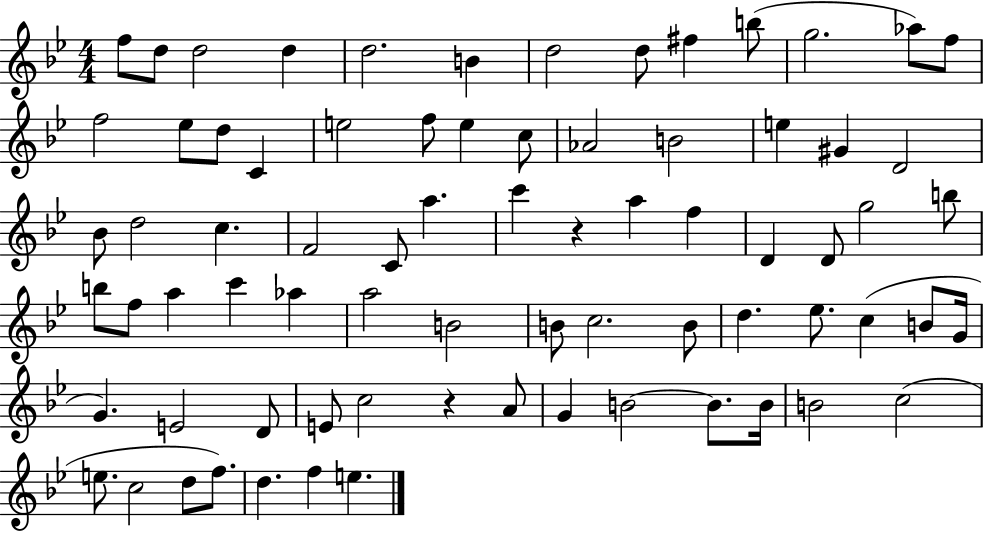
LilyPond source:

{
  \clef treble
  \numericTimeSignature
  \time 4/4
  \key bes \major
  f''8 d''8 d''2 d''4 | d''2. b'4 | d''2 d''8 fis''4 b''8( | g''2. aes''8) f''8 | \break f''2 ees''8 d''8 c'4 | e''2 f''8 e''4 c''8 | aes'2 b'2 | e''4 gis'4 d'2 | \break bes'8 d''2 c''4. | f'2 c'8 a''4. | c'''4 r4 a''4 f''4 | d'4 d'8 g''2 b''8 | \break b''8 f''8 a''4 c'''4 aes''4 | a''2 b'2 | b'8 c''2. b'8 | d''4. ees''8. c''4( b'8 g'16 | \break g'4.) e'2 d'8 | e'8 c''2 r4 a'8 | g'4 b'2~ b'8. b'16 | b'2 c''2( | \break e''8. c''2 d''8 f''8.) | d''4. f''4 e''4. | \bar "|."
}